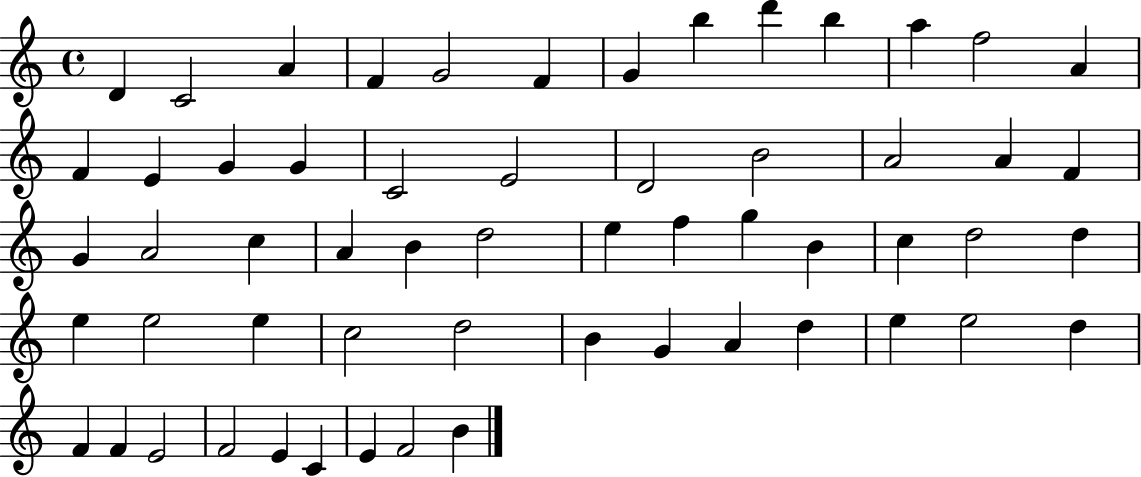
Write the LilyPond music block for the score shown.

{
  \clef treble
  \time 4/4
  \defaultTimeSignature
  \key c \major
  d'4 c'2 a'4 | f'4 g'2 f'4 | g'4 b''4 d'''4 b''4 | a''4 f''2 a'4 | \break f'4 e'4 g'4 g'4 | c'2 e'2 | d'2 b'2 | a'2 a'4 f'4 | \break g'4 a'2 c''4 | a'4 b'4 d''2 | e''4 f''4 g''4 b'4 | c''4 d''2 d''4 | \break e''4 e''2 e''4 | c''2 d''2 | b'4 g'4 a'4 d''4 | e''4 e''2 d''4 | \break f'4 f'4 e'2 | f'2 e'4 c'4 | e'4 f'2 b'4 | \bar "|."
}